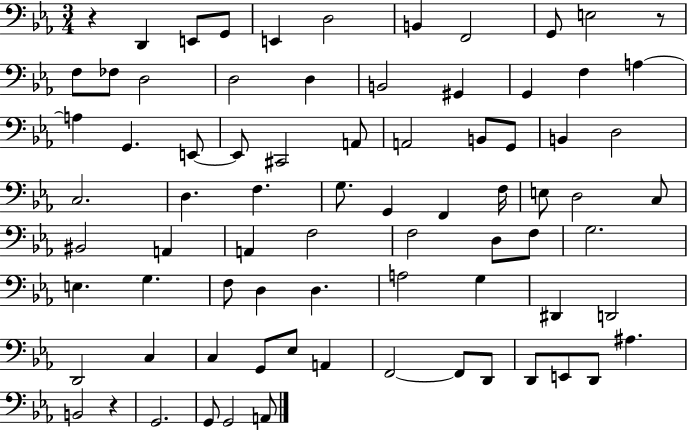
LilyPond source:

{
  \clef bass
  \numericTimeSignature
  \time 3/4
  \key ees \major
  r4 d,4 e,8 g,8 | e,4 d2 | b,4 f,2 | g,8 e2 r8 | \break f8 fes8 d2 | d2 d4 | b,2 gis,4 | g,4 f4 a4~ | \break a4 g,4. e,8~ | e,8 cis,2 a,8 | a,2 b,8 g,8 | b,4 d2 | \break c2. | d4. f4. | g8. g,4 f,4 f16 | e8 d2 c8 | \break bis,2 a,4 | a,4 f2 | f2 d8 f8 | g2. | \break e4. g4. | f8 d4 d4. | a2 g4 | dis,4 d,2 | \break d,2 c4 | c4 g,8 ees8 a,4 | f,2~ f,8 d,8 | d,8 e,8 d,8 ais4. | \break b,2 r4 | g,2. | g,8 g,2 a,8 | \bar "|."
}